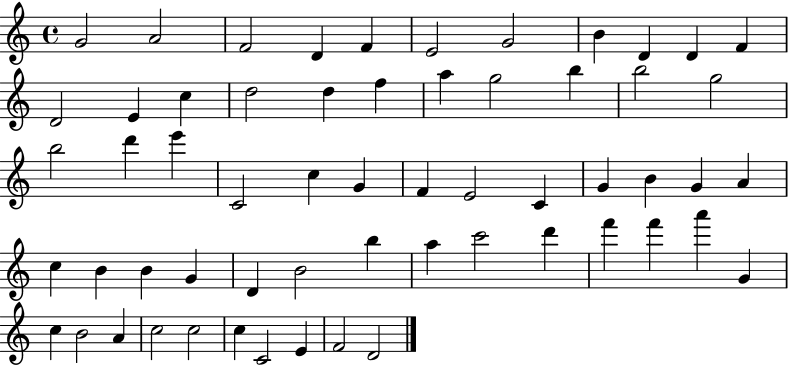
X:1
T:
M:C
L:1/8
K:C
G4 A4 | F4 D2 F2 | E4 G4 | B2 D2 D2 F2 |
D4 E2 c2 | d4 d2 f2 | a2 g4 b2 | b4 g4 |
b4 d'2 e'2 | C4 c2 G2 | F2 E4 C2 | G2 B2 G2 A2 |
c2 B2 B2 G2 | D2 B4 b2 | a2 c'4 d'2 | f'2 f'2 a'2 G2 |
c2 B4 A2 | c4 c4 | c2 C4 E2 | F4 D4 |]